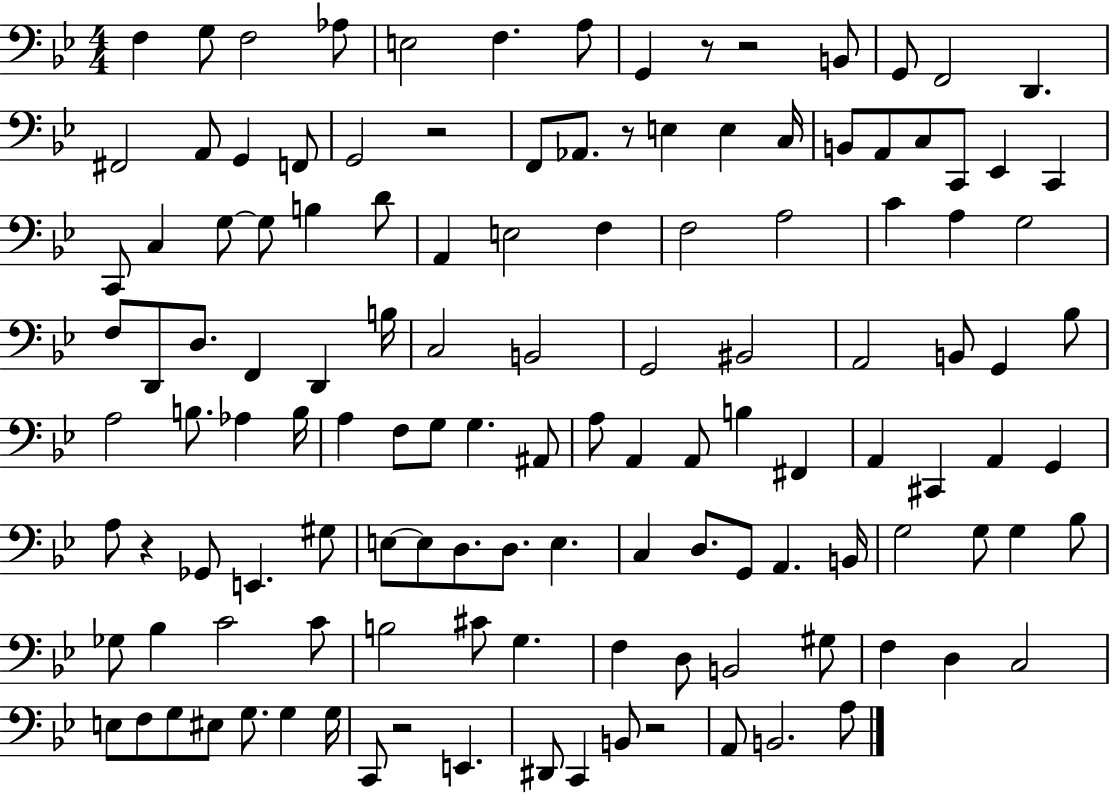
X:1
T:
M:4/4
L:1/8
K:Bb clef=bass
F,2 G, F,4 _A, | =E,4 F,3 A, | G,,2 z z4 =B,, | G,, F,,4 D,,3 |
^F,,4 A,, G,,2 =F,, | G,,4 z4 | F,, _A,,3/2 z =E,2 =E,2 C,/2 | =B,, A,, C, C,, E,,2 C,,2 |
C,, C,2 G,- G, =B,2 D | A,,2 =E,4 F,2 | F,4 A,4 | C2 A,2 G,4 |
F, D,, D,3/2 F,,2 D,,2 =B,/2 | C,4 =B,,4 | G,,4 ^B,,4 | A,,4 =B,, G,,2 _B, |
A,4 =B,3/2 _A,2 =B,/2 | A,2 F, G, G,3 ^A,, | A, A,,2 A,, =B,2 ^F,,2 | A,,2 ^C,,2 A,,2 G,,2 |
A, z2 _G,, =E,,3 ^G, | =E,- =E, D,3/2 D,3/2 =E,3 | C,2 D,3/2 G,, A,,3 =B,,/2 | G,4 G, G,2 B, |
_G, B,2 C4 C | =B,4 ^C G,3 | F,2 D, =B,,4 ^G, | F,2 D,2 C,4 |
=E, F, G, ^E, G,3/2 G,2 G,/2 | C,, z4 =E,,3 | ^D,, C,,2 =B,, z4 | A,, =B,,6 A, |]